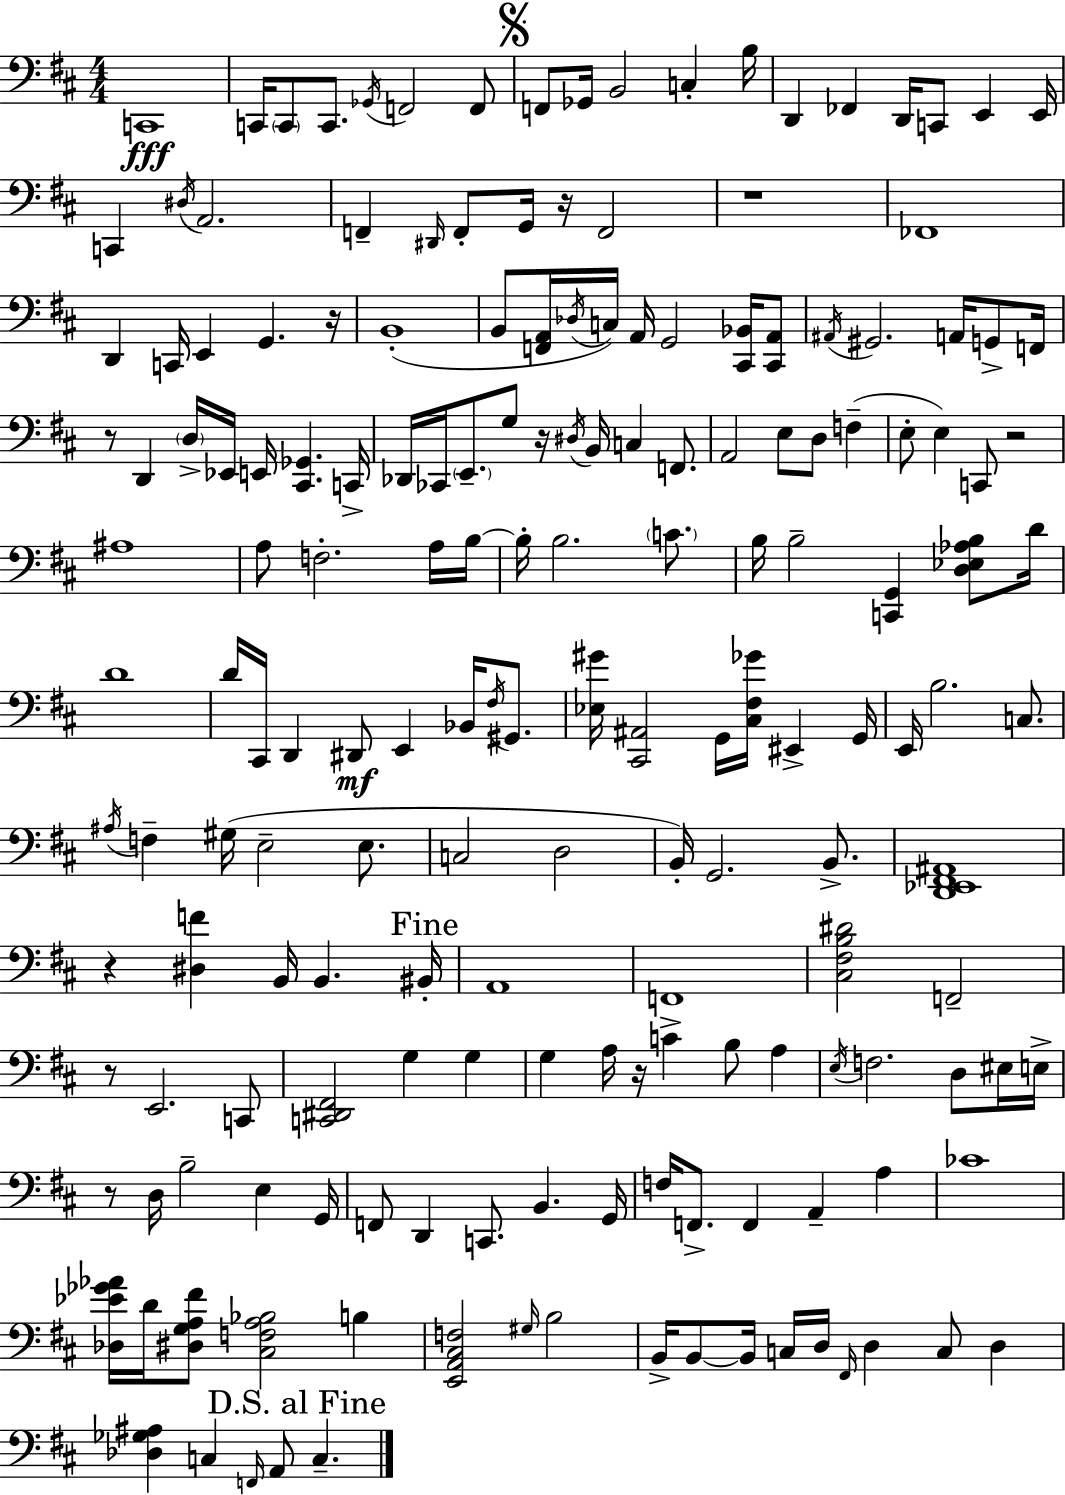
X:1
T:
M:4/4
L:1/8
K:D clef=bass
!fff!=C,,8 | =C,,/2 =C,, =C,,3/2 {/_G,,/2} =F,,4 =F,, !segno!| =F,, _G,,/2 B,,4 .=C,2 B,/2 | D,,2 _F,,2 D,,/2 =C,, E,,2 E,,/2 |
=C,,2 {/^D,/2} A,,6 | !tenuto!=F,,2 {^D,,/2} .=F,, G,,/2 z/2 =F,,4 | z8 | _F,,8 |
D,,2 =C,,/2 E,,2 G,,3 z/2 | (.B,,8 | B,, [=F,,A,,]/2 {/_D,/2} =C,/2) A,,/2 G,,4 [^C,,_B,,]/2 [^C,,A,,] | {/^A,,/2} ^G,,6 =A,,/2 !accent!=G,, =F,,/2 |
z D,,2 !accent!D,/2 _E,,/2 =E,,/2 [C,,_G,,]3 !accent!=C,,/2 | _D,,/2 _C,,/2 !tenuto!E,,3/2 G, z/2 {/^D,/2} B,,/2 =C,2 =F,,3/2 | A,,4 E, D, (!tenuto!=F,2 | .E, E,2) =C,, z4 |
^A,8 | A, .=F,6 A,/2 B,/2- | .B,/2 B,6 =C3/2 | B,/2 !tenuto!B,4 [=C,,G,,]2 [D,_E,_A,B,] D/2 |
D8 | D/2 C,,/2 D,,2 !mf!^D,, E,,2 _B,,/2 {/F,/2} ^G,,3/2 | [_E,^G]/2 [C,,^A,,]4 =G,,/2 [C,F,_G]/2 !accent!^E,,2 =G,,/2 | E,,/2 B,6 =C,3/2 |
{/^A,/2} !tenuto!=F,2 (^G,/2 !tenuto!E,4 E,3/2 | =C,4 D,4 | .B,,/2) G,,6 !accent!B,,3/2 | [D,,_E,,F,,^A,,]8 |
z2 [^D,=F]2 B,,/2 B,,3 .^B,,/2 "^Fine"| A,,8 | =F,,8 | [C,F,B,^D]4 !tenuto!=F,,4 |
z E,,6 =C,, | [=C,,^D,,F,,]4 G,2 G,2 | G,2 A,/2 z/2 !accent!=C2 B, A,2 | {/E,/2} =F,6 D, ^E,/2 !accent!=E,/2 |
z D,/2 !tenuto!B,4 E,2 G,,/2 | =F,, D,,2 =C,,3/2 B,,3 G,,/2 | =F,/2 !accent!=F,,3/2 =F,,2 !tenuto!A,,2 A,2 | _C8 |
[_D,_E_G_A]/2 =D/2 [^D,=G,=A,F] [C,=F,=A,_B,]4 =B,2 | [E,,A,,C,=F,]4 {^G,/2} B,4 | !accent!B,,/2 B,,- B,,/2 =C,/2 D,/2 {F,,/2} D,2 =C, D,2 | [_D,_G,^A,]2 =C,2 {=F,,/2} =A,, !tenuto!=C,3 "^D.S. al Fine"|]